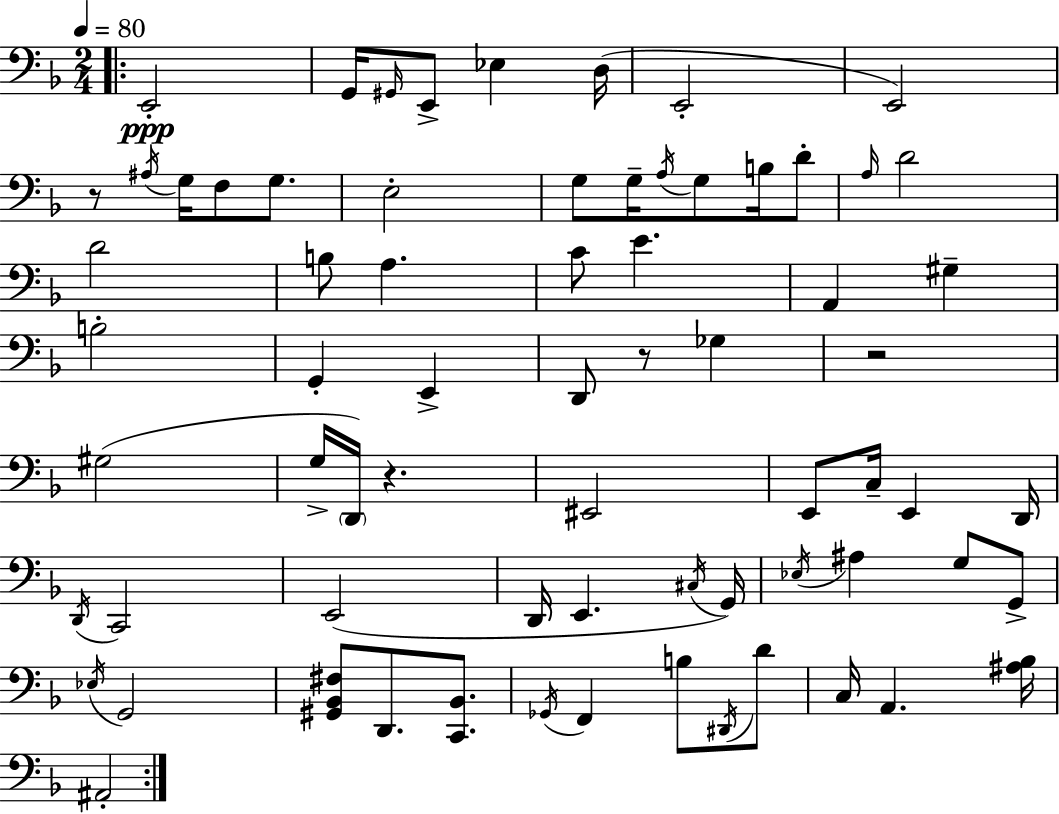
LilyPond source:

{
  \clef bass
  \numericTimeSignature
  \time 2/4
  \key d \minor
  \tempo 4 = 80
  \repeat volta 2 { \bar ".|:" e,2-.\ppp | g,16 \grace { gis,16 } e,8-> ees4 d16( | e,2-. | e,2) | \break r8 \acciaccatura { ais16 } g16 f8 g8. | e2-. | g8 g16-- \acciaccatura { a16 } g8 b16 d'8-. | \grace { a16 } d'2 | \break d'2 | b8 a4. | c'8 e'4. | a,4 gis4-- | \break b2-. | g,4-. e,4-> | d,8 r8 ges4 | r2 | \break gis2( | g16-> \parenthesize d,16) r4. | eis,2 | e,8 c16-- e,4 d,16 | \break \acciaccatura { d,16 } c,2 | e,2( | d,16 e,4. \acciaccatura { cis16 } g,16) | \acciaccatura { ees16 } ais4 g8 g,8-> | \break \acciaccatura { ees16 } g,2 | <gis, bes, fis>8 d,8. <c, bes,>8. | \acciaccatura { ges,16 } f,4 b8 \acciaccatura { dis,16 } d'8 | c16 a,4. <ais bes>16 | \break ais,2-. | }
}